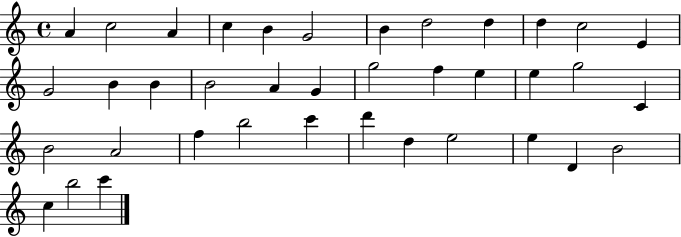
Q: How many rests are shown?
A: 0